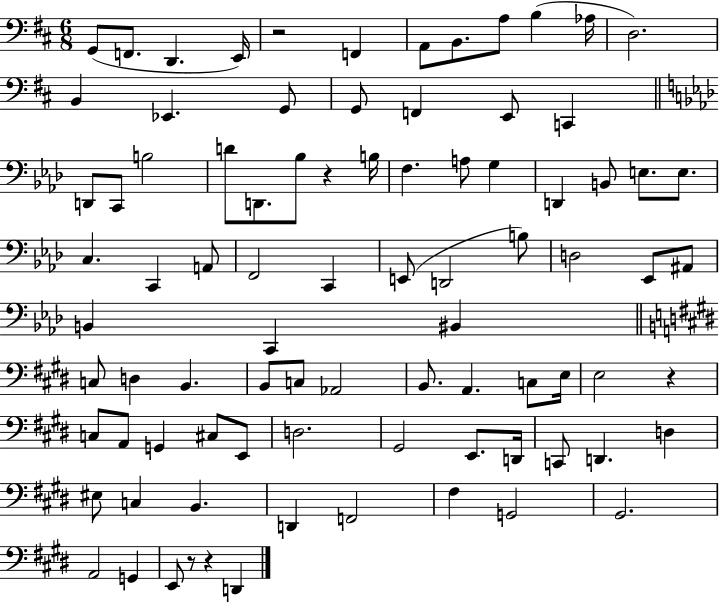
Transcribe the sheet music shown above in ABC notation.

X:1
T:
M:6/8
L:1/8
K:D clef=bass
(G,, =F,,3/2 D,,3 E,,/2) | z4 =F,,2 | A,, B,,3/2 A, (B,2 _A,/2 | D,6) |
B,,2 _E,,3 G,, | G,, =F,,2 E,, =C,,2 ||
K:Ab clef=bass
=D,, C,, =B,4 | =D =D,,3/2 B, z2 =B,/2 | F,3 =A, G,2 | =D,,2 =B,, =E,3/2 =E,3/2 |
C,3 C,,2 =A,, | F,,4 C,,2 | (=E,, =D,,4 =B,) | =D,4 E,, ^A,, |
=B,,2 C,,2 ^B,,2 ||
K:E clef=bass
=C, =D,2 B,,3 | B,, =C, _A,,4 | B,,3/2 A,,3 =C, E,/2 | E,4 z2 |
=C, A,, =G,,2 ^C, E,, | =D,6 | G,,4 E,,3/2 =D,,/2 | =C,, =D,,3 =D,2 |
^E, =C,2 B,,3 | =D,,2 =F,,4 | F,2 =G,,4 | G,,6 |
A,,4 =G,,2 | E,, z z2 =D,,2 |]